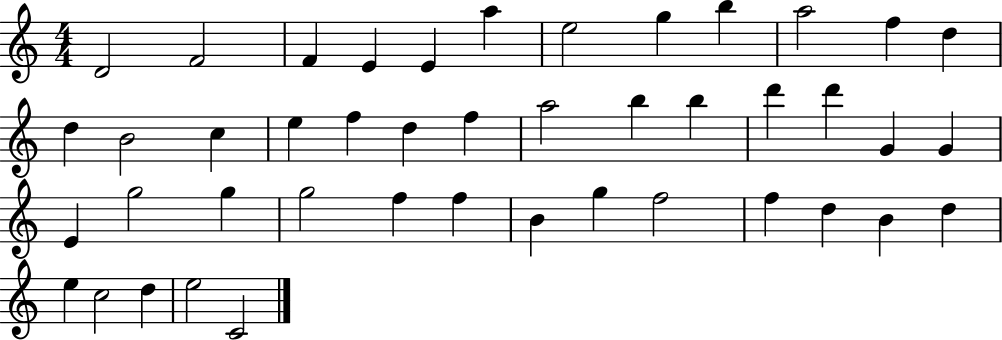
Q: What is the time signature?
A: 4/4